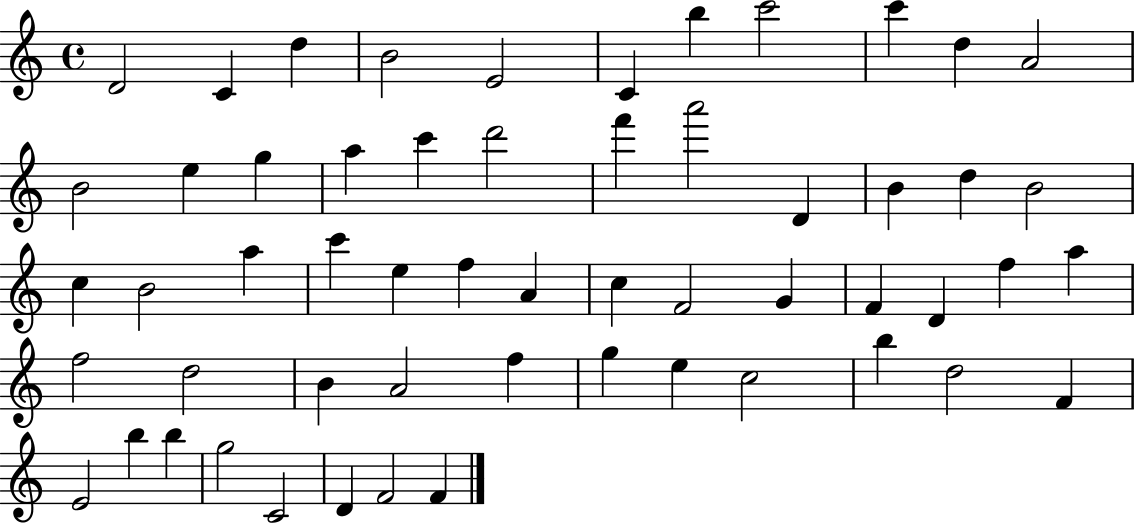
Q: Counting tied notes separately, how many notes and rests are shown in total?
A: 56